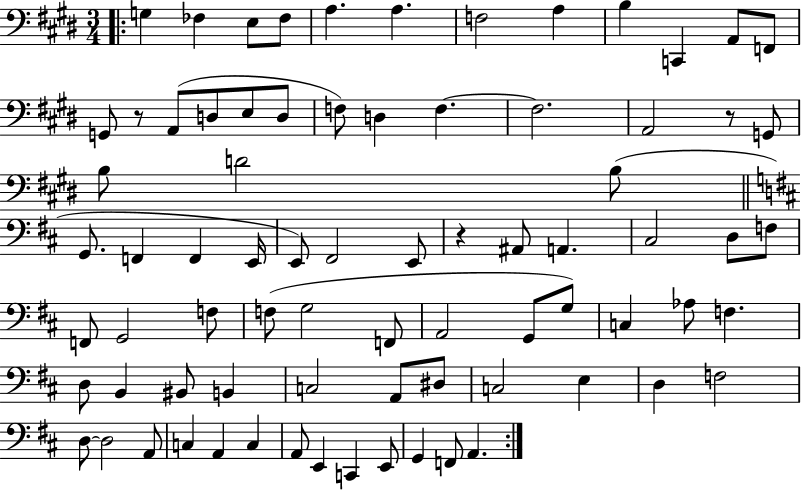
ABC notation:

X:1
T:
M:3/4
L:1/8
K:E clef=bass
|: =G,2 _F,2 E, _F, | A,3 A,3 | =F,4 A,2 | B,2 =C,,2 A,, =F,, |
=G,, z (A,, =D, E, =D, | =F,) =D,2 =F,3- | =F,6 | A,,4 z =G,, |
B, =D4 (B, ||
K:D clef=bass
G,,3/2 =F,,2 =F,,2 E,,/2 | E,,) F,,4 E,, | z2 ^A,, =A,,3 | C,4 D, =F, |
=F,, G,,4 =F, | (=F, G,4 =F,, | A,,4 G,, G,) | =C,2 _A, =F,3 |
D, B,,2 ^B,, =B,,2 | =C,4 A,, ^D, | =C,4 E,2 | D,2 =F,4 |
D,- D,4 A,, | =C,2 A,,2 =C,2 | A,, E,,2 =C,,2 E,, | G,,2 =F,, A,,3 :|